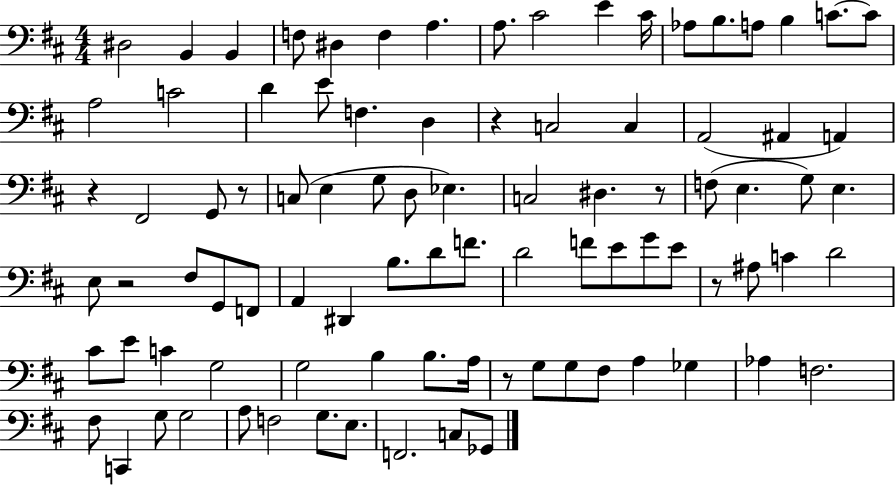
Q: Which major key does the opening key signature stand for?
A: D major